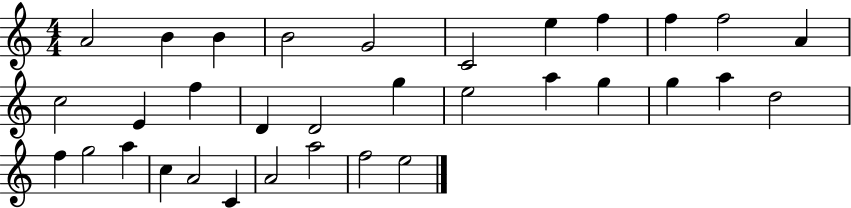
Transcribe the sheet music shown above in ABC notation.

X:1
T:
M:4/4
L:1/8
K:C
A4 B2 B2 | B4 G4 | C4 e2 f2 | f2 f4 A2 |
c4 E2 f2 | D2 D4 g2 | e4 a2 g2 | g2 a2 d4 |
f2 g4 a2 | c2 A4 C2 | A4 a4 | f4 e4 |]